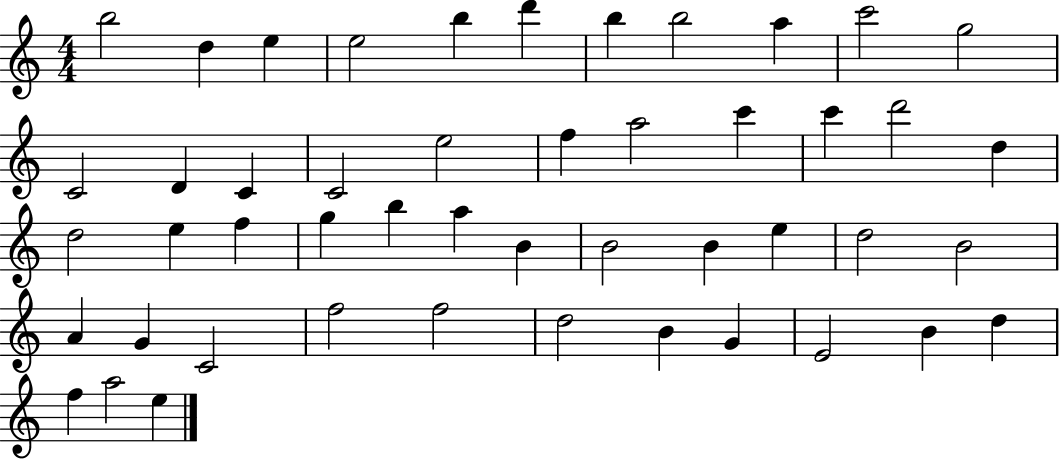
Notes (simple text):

B5/h D5/q E5/q E5/h B5/q D6/q B5/q B5/h A5/q C6/h G5/h C4/h D4/q C4/q C4/h E5/h F5/q A5/h C6/q C6/q D6/h D5/q D5/h E5/q F5/q G5/q B5/q A5/q B4/q B4/h B4/q E5/q D5/h B4/h A4/q G4/q C4/h F5/h F5/h D5/h B4/q G4/q E4/h B4/q D5/q F5/q A5/h E5/q